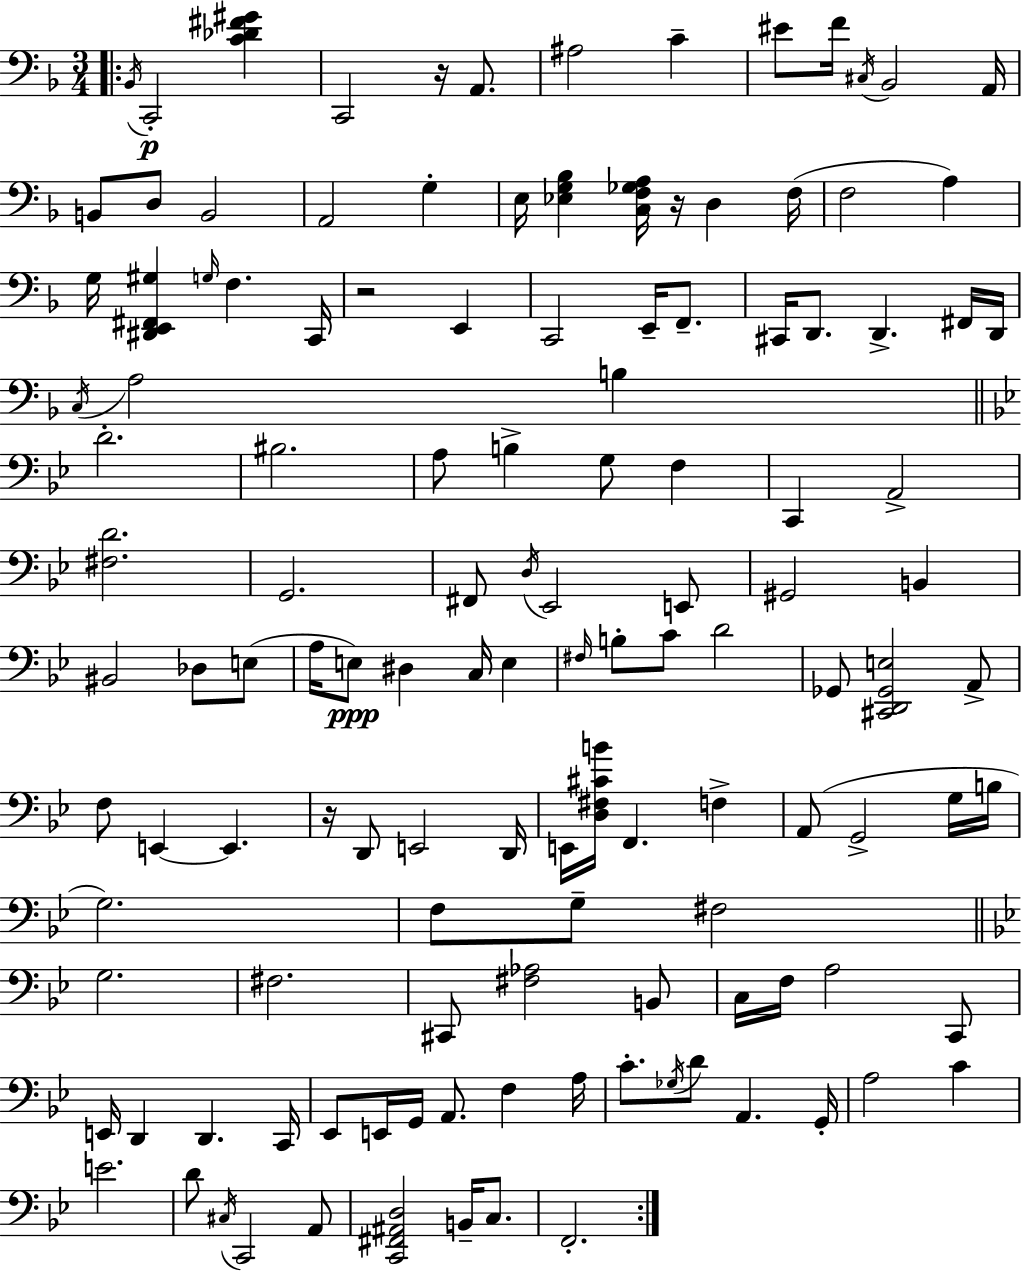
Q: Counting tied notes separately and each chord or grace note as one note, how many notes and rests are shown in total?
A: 129